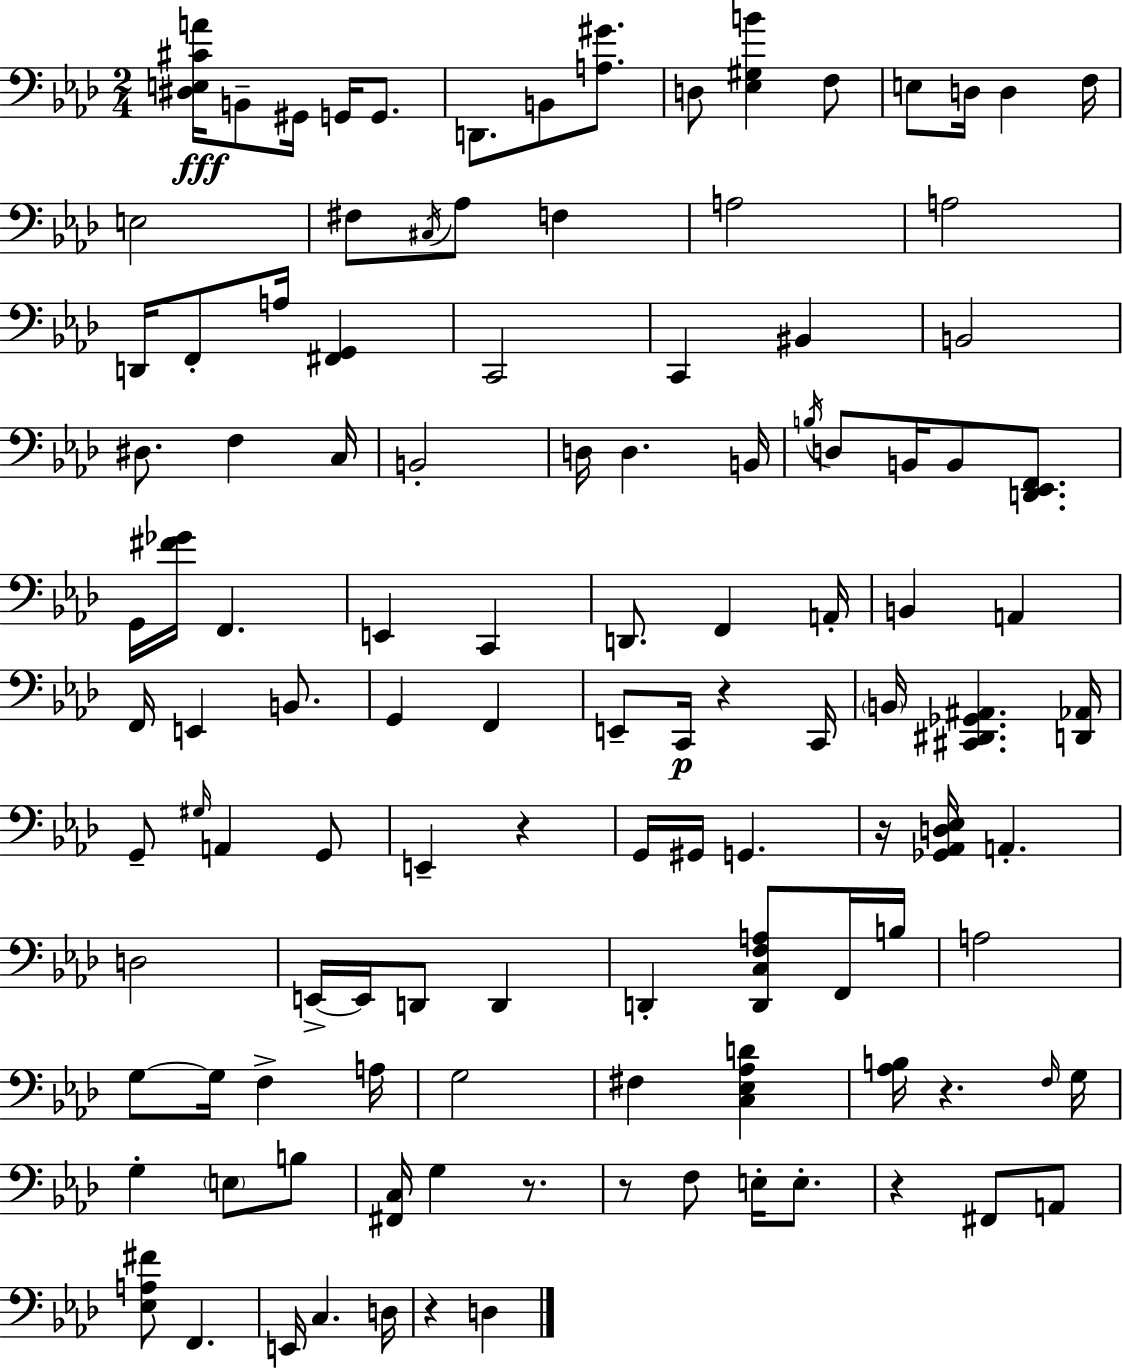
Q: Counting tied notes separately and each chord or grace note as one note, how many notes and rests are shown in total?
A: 117